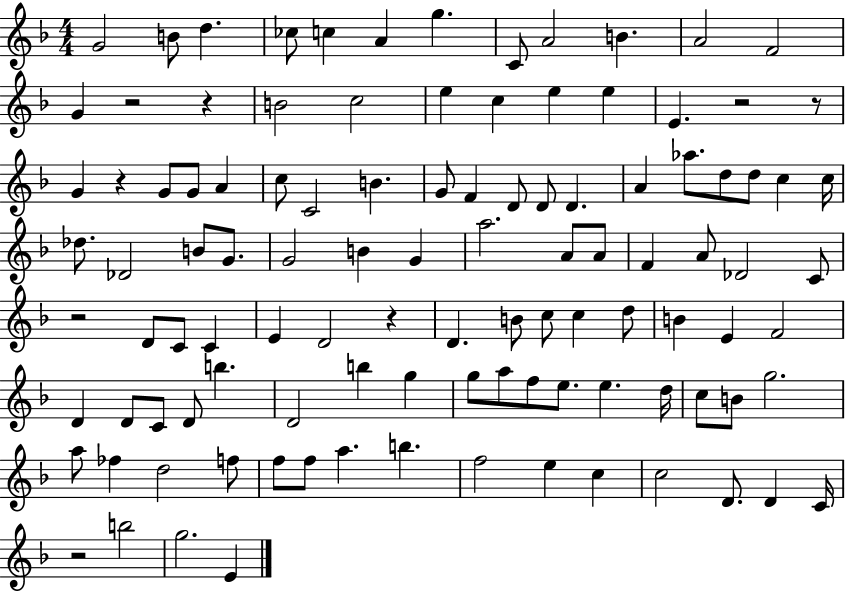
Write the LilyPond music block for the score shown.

{
  \clef treble
  \numericTimeSignature
  \time 4/4
  \key f \major
  g'2 b'8 d''4. | ces''8 c''4 a'4 g''4. | c'8 a'2 b'4. | a'2 f'2 | \break g'4 r2 r4 | b'2 c''2 | e''4 c''4 e''4 e''4 | e'4. r2 r8 | \break g'4 r4 g'8 g'8 a'4 | c''8 c'2 b'4. | g'8 f'4 d'8 d'8 d'4. | a'4 aes''8. d''8 d''8 c''4 c''16 | \break des''8. des'2 b'8 g'8. | g'2 b'4 g'4 | a''2. a'8 a'8 | f'4 a'8 des'2 c'8 | \break r2 d'8 c'8 c'4 | e'4 d'2 r4 | d'4. b'8 c''8 c''4 d''8 | b'4 e'4 f'2 | \break d'4 d'8 c'8 d'8 b''4. | d'2 b''4 g''4 | g''8 a''8 f''8 e''8. e''4. d''16 | c''8 b'8 g''2. | \break a''8 fes''4 d''2 f''8 | f''8 f''8 a''4. b''4. | f''2 e''4 c''4 | c''2 d'8. d'4 c'16 | \break r2 b''2 | g''2. e'4 | \bar "|."
}